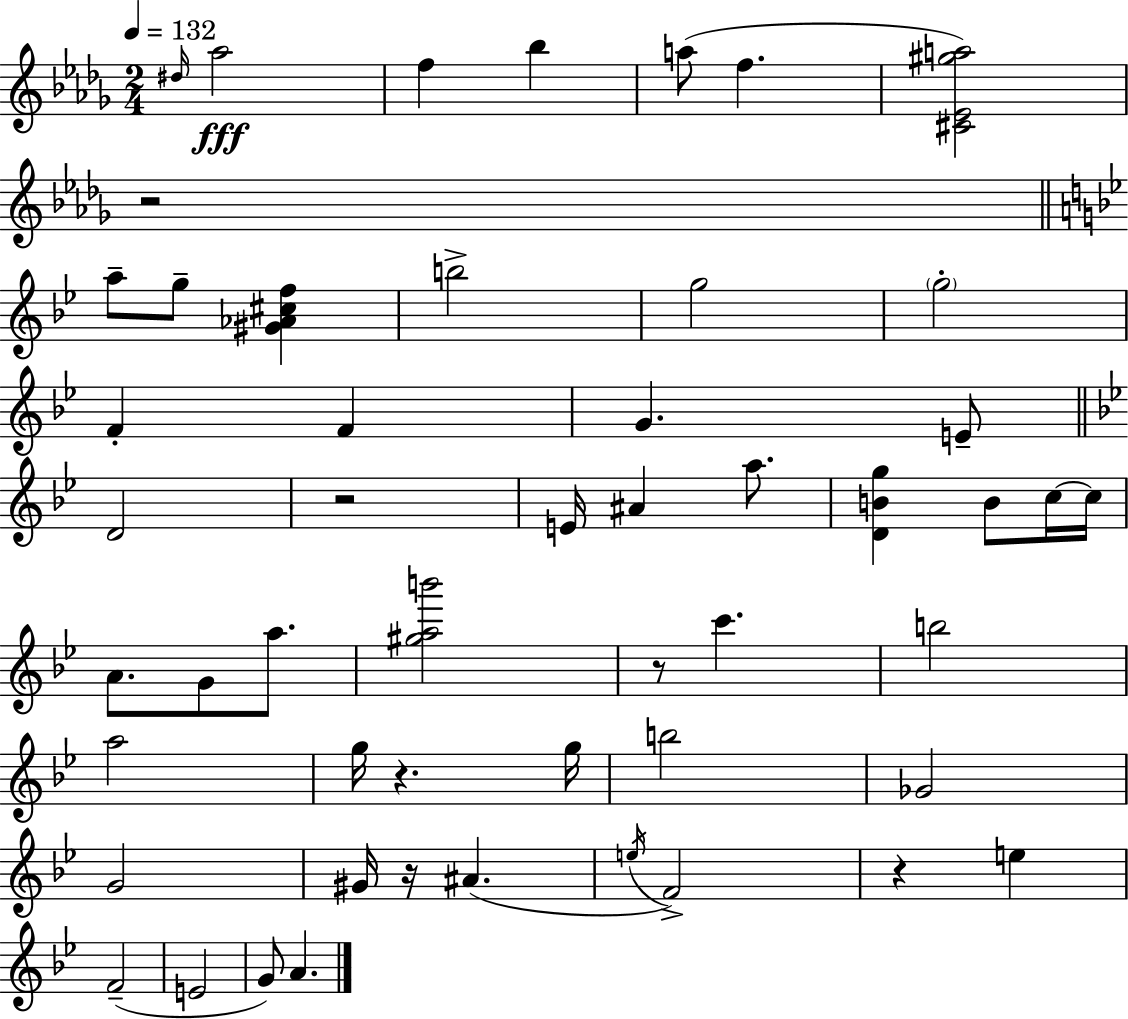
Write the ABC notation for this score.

X:1
T:
M:2/4
L:1/8
Q:1/4=132
K:Bbm
{^d/2} !fff!a4 | f2 b2 | (=a f3 | [^CE^g=a]4) |
z4 ||
K:Bb
!tenuto!a !tenuto!g [^G_A^cf]2 | !accent!=b4 | g4 | .g4 |
.F2 F2 | G3 !tenuto!=E ||
K:Gm
D4 | z4 | =E/2 ^A2 =a3/2 | [D=Bg]2 =B c/2- c/2 |
A3/2 G a3/2 | [^ga=b']4 | z c'3 | =b4 |
a4 | g/2 z3 g/2 | =b4 | _G4 |
G4 | ^G/2 z/2 (^A3 | {/=e/2} !accent!F4) | z2 =e2 |
(!tenuto!F4 | =E4 | G) A3 |]